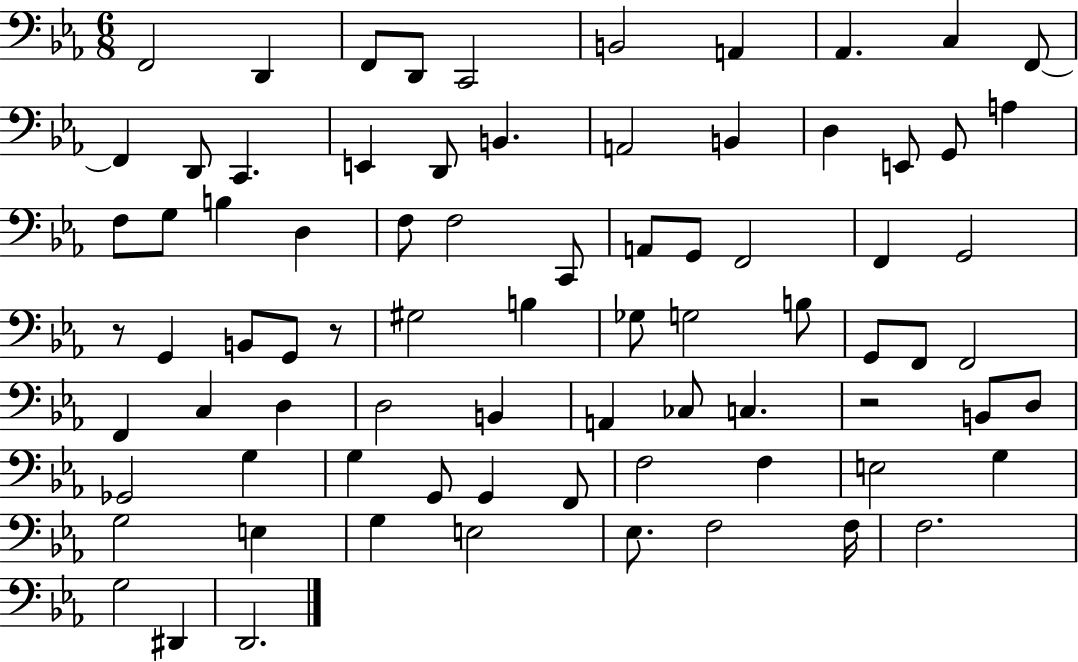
X:1
T:
M:6/8
L:1/8
K:Eb clef=bass
F,,4 D,,2 | F,, D,, C,,4 | =B,,4 =A,,2 | A,,3 C,2 F,,- |
F,,2 D,, C,,3 | =E,,2 D,, =B,,3 | =A,,4 =B,,2 | D,2 =E,, G,, =A,2 |
F, G, =B,2 D,2 | F, F,4 C,, | =A,, G,, F,,4 | F,,2 G,,4 |
z G,,2 =B,, G,, z | ^G,4 =B,2 | _G, =G,4 =B, | G,, F,, F,,4 |
F,,2 C,2 D,2 | D,4 =B,,2 | =A,,2 _C, =C,3 | z4 =B,, D, |
_G,,4 =G,2 | G,2 G,, G,,2 F,, | F,4 F,2 | =E,4 G,2 |
G,4 =E,2 | G,2 =E,4 | E,3/2 F,4 F,/2 | F,6 |
G,4 ^D,,2 | D,,6 |]